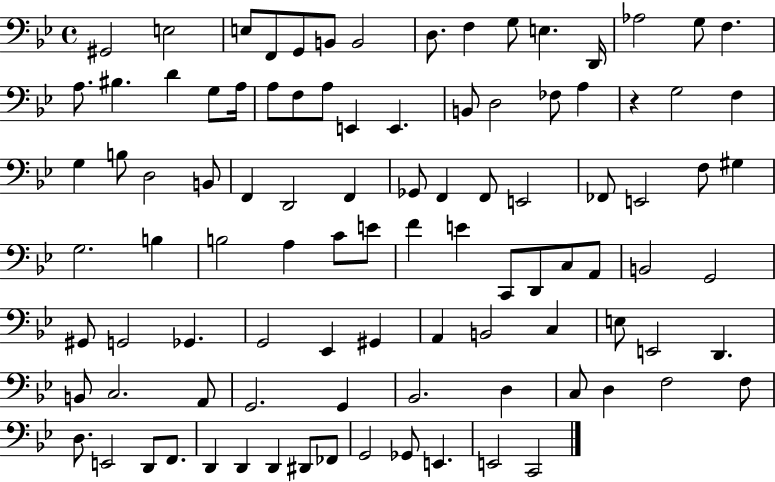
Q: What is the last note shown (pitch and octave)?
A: C2